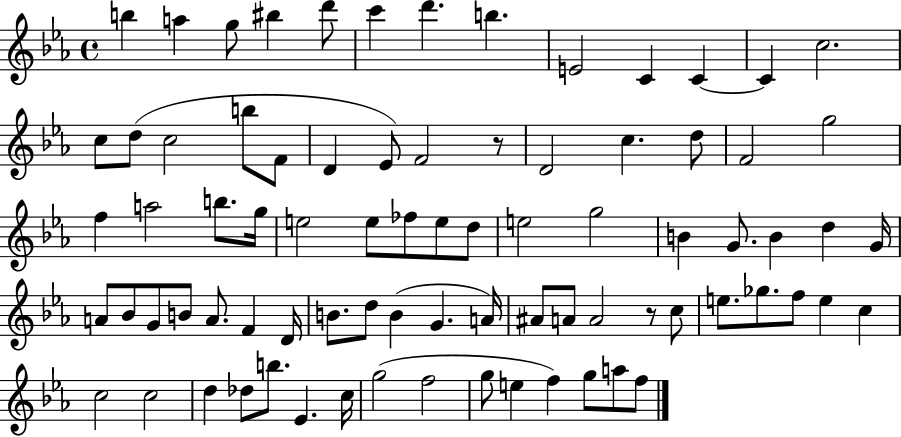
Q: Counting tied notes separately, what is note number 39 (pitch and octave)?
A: G4